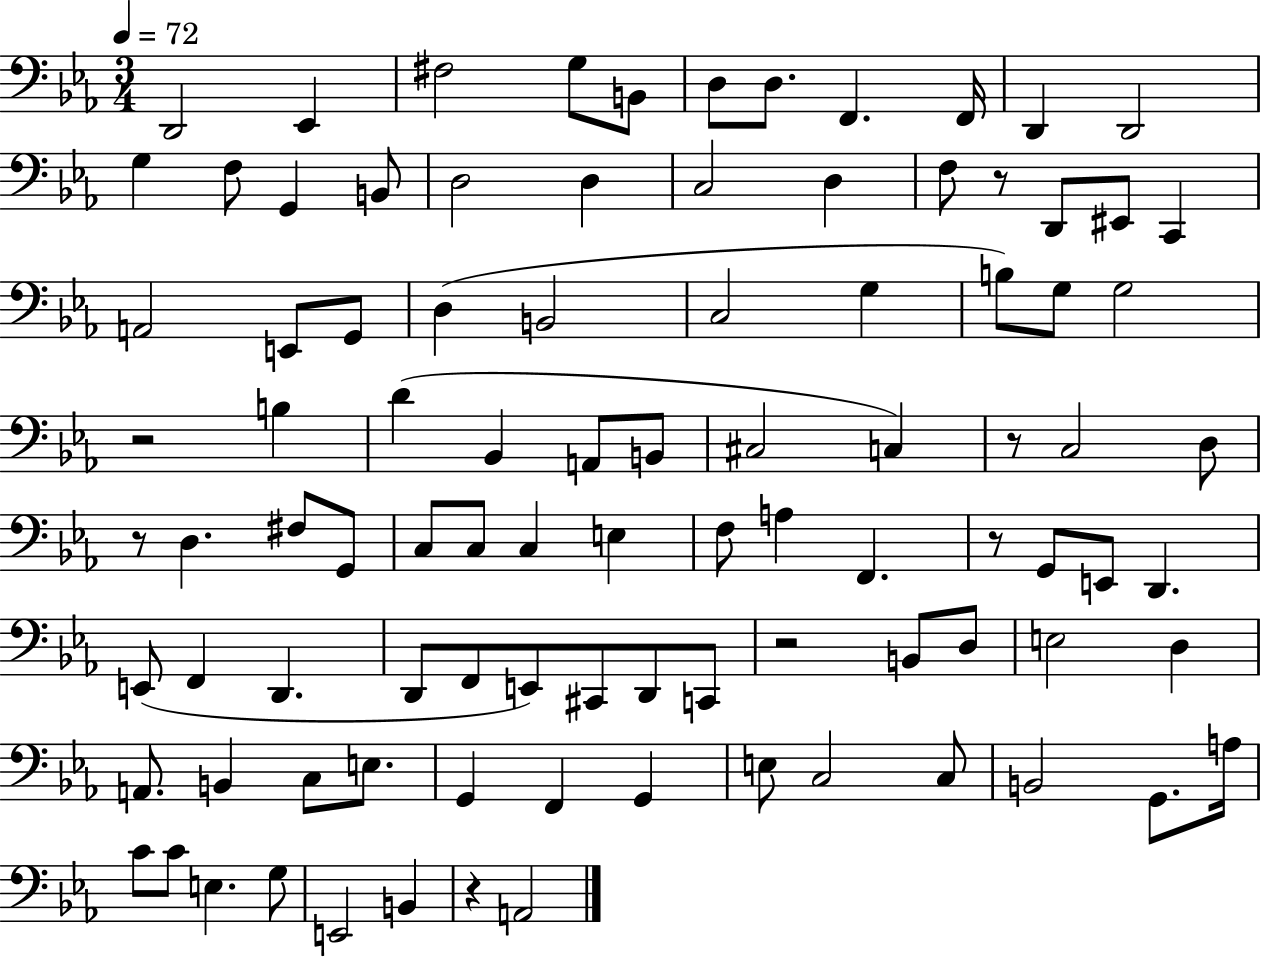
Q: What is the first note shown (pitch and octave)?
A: D2